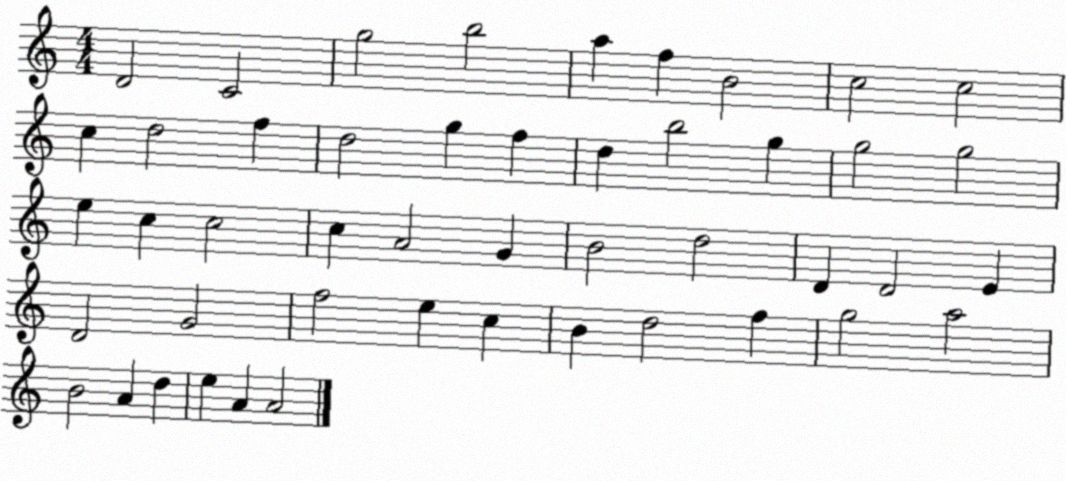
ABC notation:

X:1
T:
M:4/4
L:1/8
K:C
D4 C4 | g4 b4 | a2 f2 B4 | c4 c4 |
c2 d4 f2 | d4 g2 f2 | d2 b4 g2 | g4 g4 |
e2 c2 c4 | c2 A4 G2 | B4 d4 | D2 D4 E2 |
D4 G4 | f4 e2 c2 | B2 d4 f2 | g4 a4 |
B4 A2 d2 | e2 A2 A4 |]